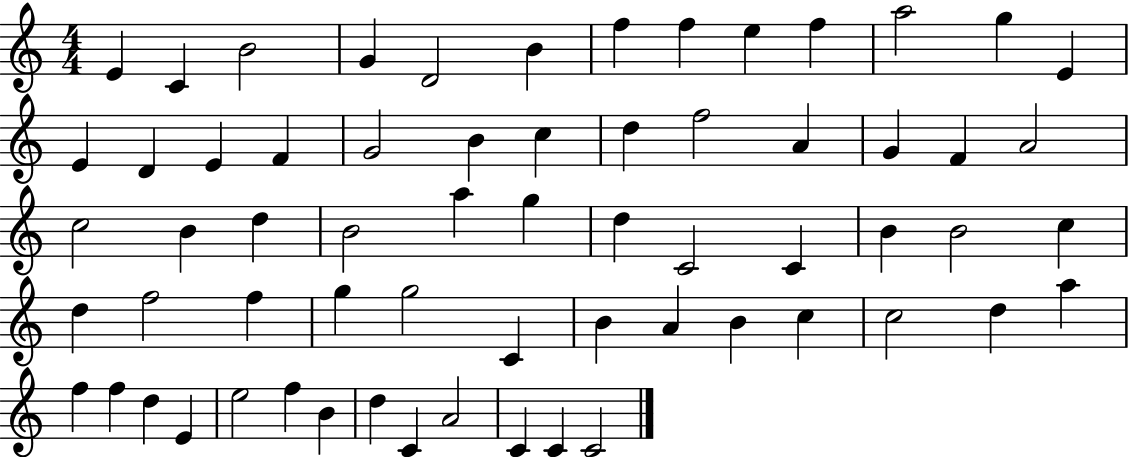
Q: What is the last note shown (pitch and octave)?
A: C4